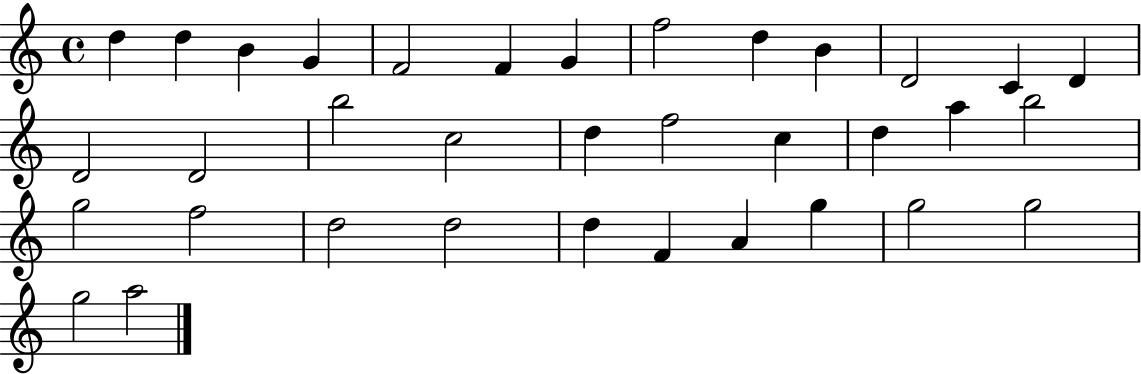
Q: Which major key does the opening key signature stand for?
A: C major